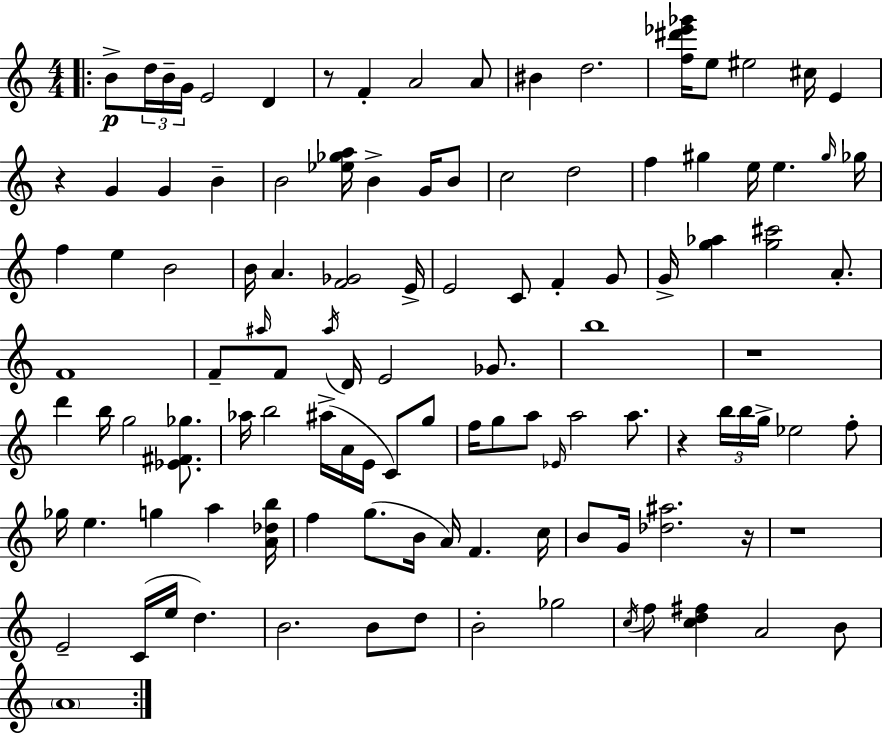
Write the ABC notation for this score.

X:1
T:
M:4/4
L:1/8
K:C
|: !p!!accent!B (3d/2 !tenuto!B/2 G/2 E4 D2 | z .F2 A4 A | ^B2 d6 | [f^d'_e'_g']/2 =e ^e4 ^c/2 =E2 |
z2 G2 G2 !tenuto!B2 | B4 [_e_ga]/2 !accent!B2 =G/2 B | c4 d4 | f2 ^g2 e/2 e3 {^g/2} _g/2 |
f2 e2 B4 | B/2 A3 [F_G]4 !accent!E/2 | E4 C .F2 G | !accent!G/2 [g_a]2 [g^c']4 .=A3/2 |
F8 | !tenuto!F {^a/2} F {/^a/2} D/2 E4 _G3/2 | b8 | z8 |
d'2 b/2 g4 [_E^F_g]3/2 | _a/2 b4 (!accent!^a/2 =A/2 E/2 C) g | f/2 g a {_E/2} a4 a3/2 | z2 (3b/2 b/2 !accent!g/2 _e4 .f |
_g/2 e3 =g2 a2 [A_db]/2 | f2 (g3/2 B/2 A/2) F3 c/2 | B G/2 [_d^a]6 z/2 | z8 |
!tenuto!E4 (C/2 e/2 d3) | B6 B d | .B4 _g4 | {/c/2} f [cd^f]2 A4 B |
A8 :|